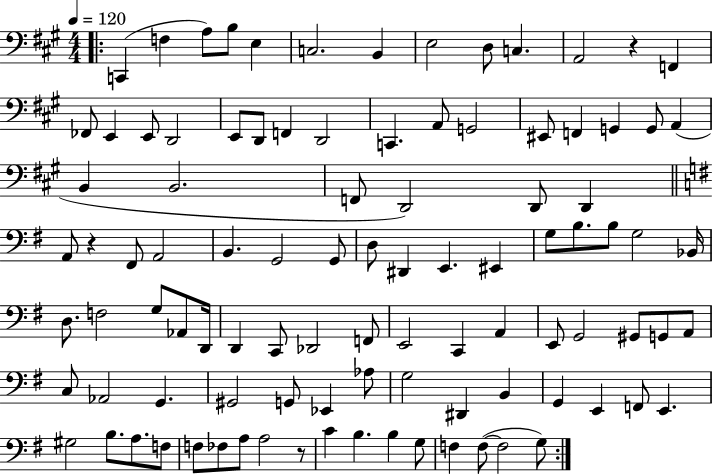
X:1
T:
M:4/4
L:1/8
Q:1/4=120
K:A clef=bass
|: (=C,,2 =F,2 A,) B, E,2 | =C,6 B,,2 | E,4 D, =C,3 | A,,4 z2 =F,,2 |
_F,, E,,2 E,, D,,4 | E,, D,, =F,,2 D,,4 | =C,,3 A,, =G,,4 | ^E,, =F,,2 =G,,2 =G,, (A,,2 |
B,,2 B,,6 | =F,, D,,4) D,, D,,2 ||
K:G clef=bass
A,, z2 F,, A,,4 | B,,3 G,,4 G,, | D, ^D,,2 E,,3 ^E,,2 | G, B,3/2 B, G,4 _B,,/2 |
D,3/2 =F,4 G, _A,, D,,/2 | D,,2 C,, _D,,4 =F,, | E,,4 C,,2 A,,2 | E,, G,,4 ^G,, =G,, A,, |
C, _A,,4 G,,3 | ^G,,4 =G,, _E,,2 _A, | G,4 ^D,,2 B,,2 | G,,2 E,,2 =F,, E,,3 |
^G,4 B,3/2 A,3/2 =F, | =F, _F, A, A,4 z | C2 B,3 B,2 G, | =F,2 (=F,- =F,4 G,) :|